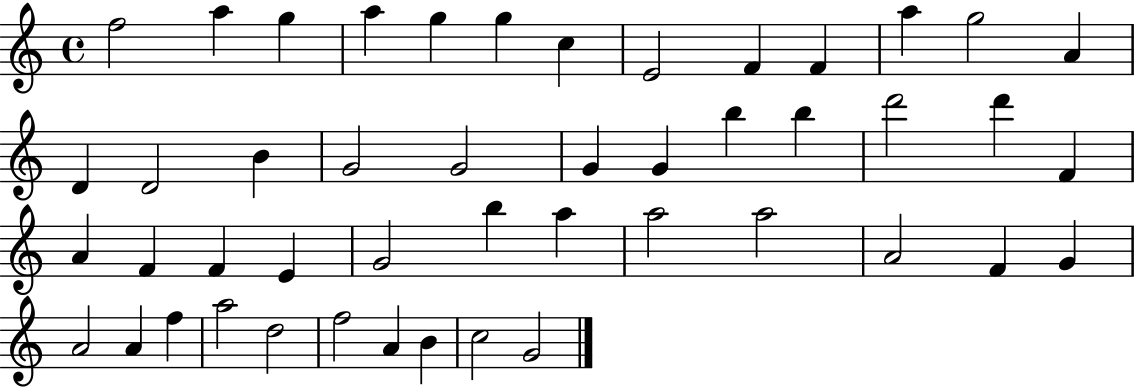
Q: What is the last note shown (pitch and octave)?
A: G4